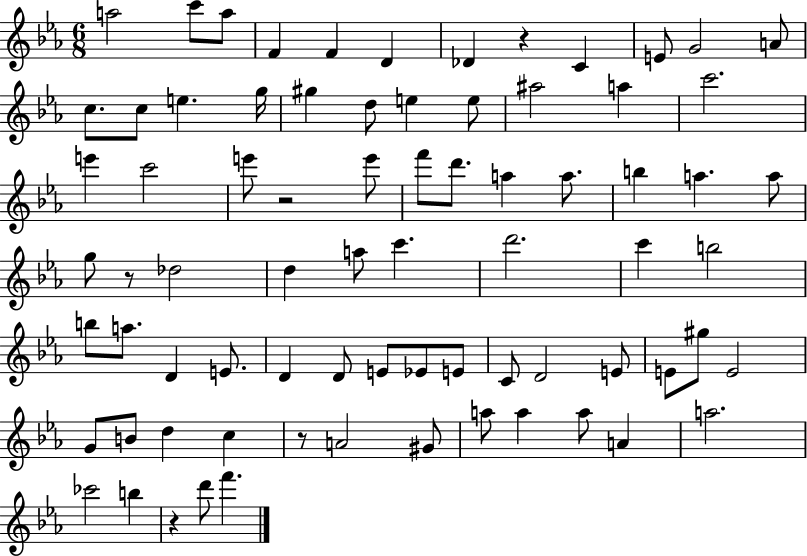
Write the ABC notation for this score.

X:1
T:
M:6/8
L:1/8
K:Eb
=a4 c' =a | F2 F2 D2 | _D2 z2 C2 | =E G4 =A |
c3/2 c =e3 g/2 | ^g2 d =e2 =e | ^a4 =a2 | c'6 |
=e'2 c'4 | =e' z4 =e' | f' d'3/2 =a2 =a3/2 | =b2 =a3 =a |
g z _d4 | d2 =a c'3 | d'6 | c'2 =b4 |
=b =a3/2 D2 =E3/2 | D2 D =E _E =E | C D4 =E | =E ^g =E4 |
G =B d2 c2 | z =A4 ^G | =a =a2 =a =A2 | =a6 |
_c'4 =b2 | z2 d' f'3 |]